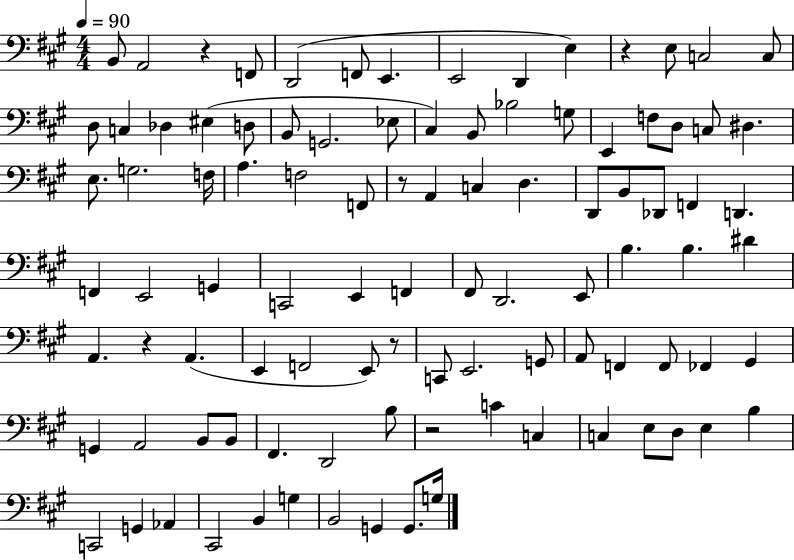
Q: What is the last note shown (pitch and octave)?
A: G3